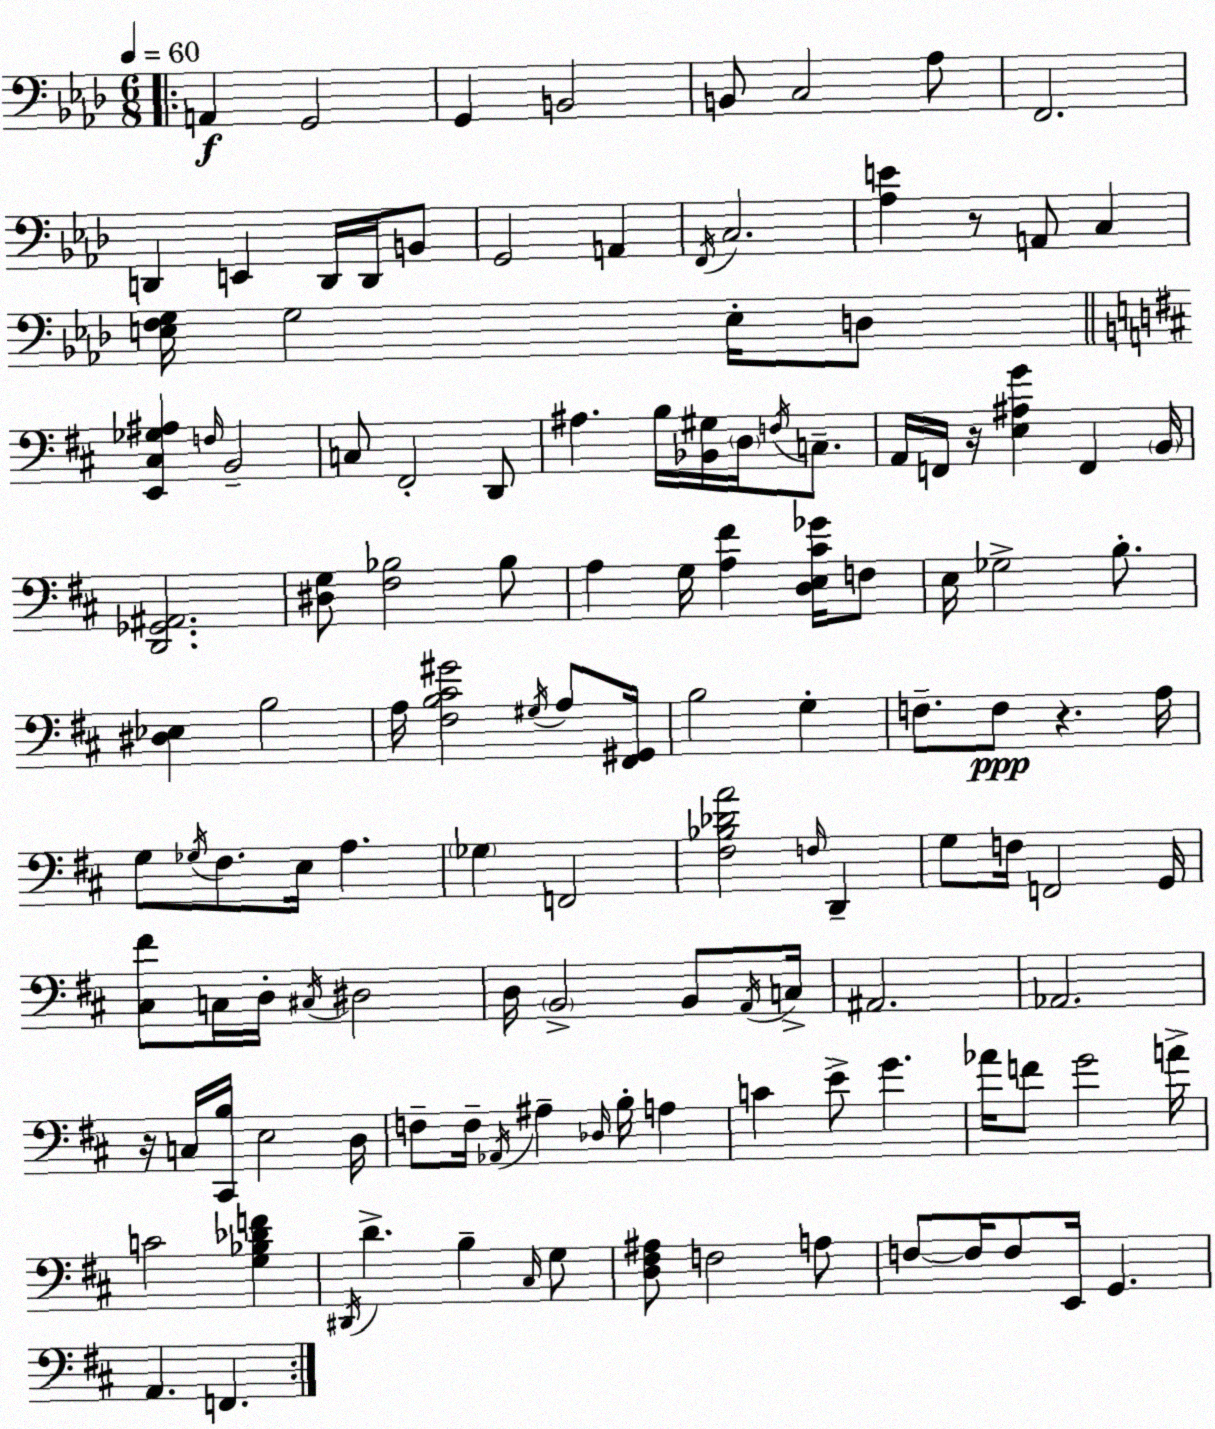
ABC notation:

X:1
T:
M:6/8
L:1/8
Q:1/4=60
K:Fm clef=bass
|: !f!=A,,2 G,,4 | G,,2 =B,,4 | =B,, C,4 A, | F,,6 |
=D,,2 =E,,2 =D,,/2 =D,,/2 =B,, | G,,4 =A,,2 | {/F,,/2} C,6 | [A,=E]2 z =A,, C,2 |
[=E,F,G,]/2 G,4 .=E,/2 =D, ||
K:Bm clef=bass
[E,,C,_G,^A,]2 {=F,/2} !tenuto!B,,4 | =C, .F,,4 D,, | ^A,3 B,/2 [_B,,^G,]/2 D,/2 {/=F,/2} !tenuto!=C,3/2 | A,,/2 =F,,/2 z/2 [E,^A,G]2 =F,,2 B,,/2 |
[D,,_G,,^A,,]6 | [^D,G,] [F,_B,]4 _B, | A,2 G,/2 [A,F]2 [D,E,C_G]/2 =F, | E,/2 !accent!_G,4 .B,3/2 |
[^D,_E,]2 B,4 | A,/2 [F,B,C^G]4 {/^G,/2} A, [F,,^G,,]/2 | B,4 .G,2 | !tenuto!=F,3/2 !ppp!=F, z3 A,/2 |
G, {/_G,/2} F,3/2 E,/2 A,3 | _G,2 =F,,4 | [F,_B,_DA]4 {=F,/2} !tenuto!=D,,2 | G, =F,/2 =F,,4 G,,/2 |
[C,F] =C,/2 .D,/2 {/^C,/2} ^D,4 | D,/2 !accent!B,,4 B,, {/A,,/2} !accent!=C,/2 | ^A,,6 | _A,,6 |
z/2 =C,/2 [^C,,B,]/2 E,4 D,/2 | !tenuto!=F, !tenuto!=F,/2 {/_A,,/2} !tenuto!^A,2 {_D,/2} .B,/2 =A,2 | =C2 !accent!E G3 | _A/2 =F G4 !accent!=A/2 |
=C4 [G,_B,_D=F]2 | {/^D,,/2} !accent!=D3 !tenuto!B,2 {C,/2} G, | [D,F,^A,] =F,4 =A, | =F,- =F,/2 =F, E,,/2 G,,3 |
A,,3 =F,,3 :|